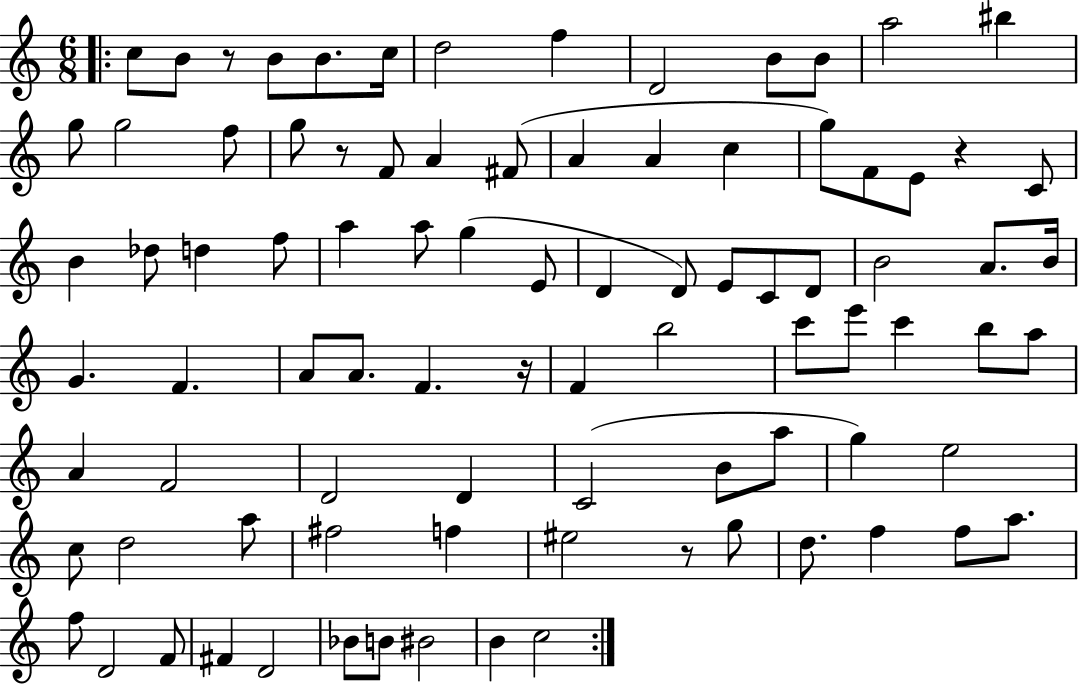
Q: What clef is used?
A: treble